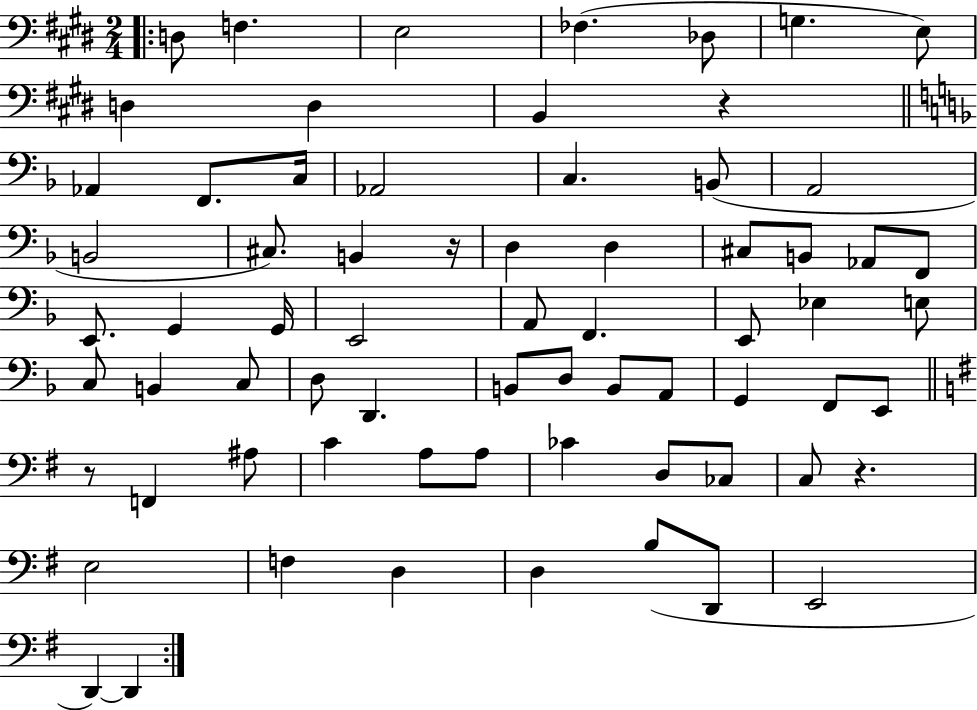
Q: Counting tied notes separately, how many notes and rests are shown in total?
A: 69